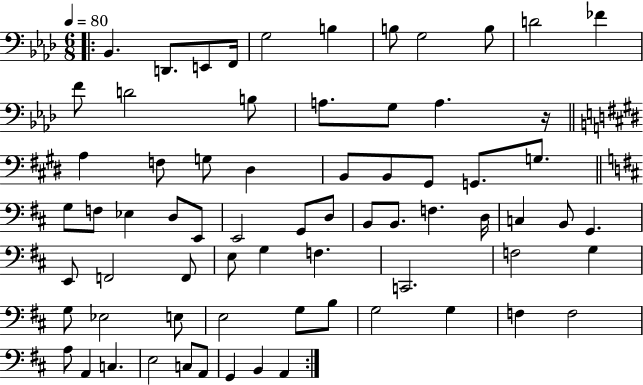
{
  \clef bass
  \numericTimeSignature
  \time 6/8
  \key aes \major
  \tempo 4 = 80
  \repeat volta 2 { \bar ".|:" bes,4. d,8. e,8 f,16 | g2 b4 | b8 g2 b8 | d'2 fes'4 | \break f'8 d'2 b8 | a8. g8 a4. r16 | \bar "||" \break \key e \major a4 f8 g8 dis4 | b,8 b,8 gis,8 g,8. g8. | \bar "||" \break \key b \minor g8 f8 ees4 d8 e,8 | e,2 g,8 d8 | b,8 b,8. f4. d16 | c4 b,8 g,4. | \break e,8 f,2 f,8 | e8 g4 f4. | c,2. | f2 g4 | \break g8 ees2 e8 | e2 g8 b8 | g2 g4 | f4 f2 | \break a8 a,4 c4. | e2 c8 a,8 | g,4 b,4 a,4 | }
}